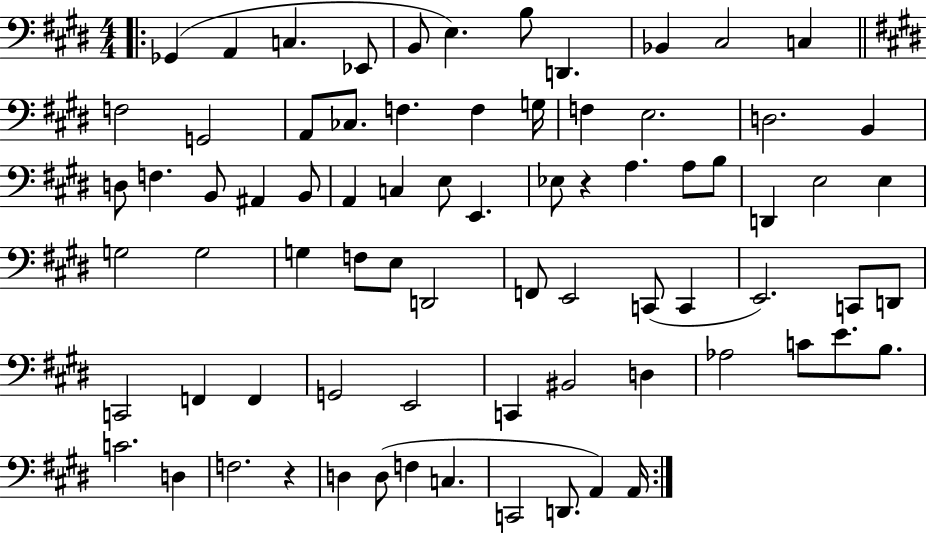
{
  \clef bass
  \numericTimeSignature
  \time 4/4
  \key e \major
  \repeat volta 2 { \bar ".|:" ges,4( a,4 c4. ees,8 | b,8 e4.) b8 d,4. | bes,4 cis2 c4 | \bar "||" \break \key e \major f2 g,2 | a,8 ces8. f4. f4 g16 | f4 e2. | d2. b,4 | \break d8 f4. b,8 ais,4 b,8 | a,4 c4 e8 e,4. | ees8 r4 a4. a8 b8 | d,4 e2 e4 | \break g2 g2 | g4 f8 e8 d,2 | f,8 e,2 c,8( c,4 | e,2.) c,8 d,8 | \break c,2 f,4 f,4 | g,2 e,2 | c,4 bis,2 d4 | aes2 c'8 e'8. b8. | \break c'2. d4 | f2. r4 | d4 d8( f4 c4. | c,2 d,8. a,4) a,16 | \break }
}